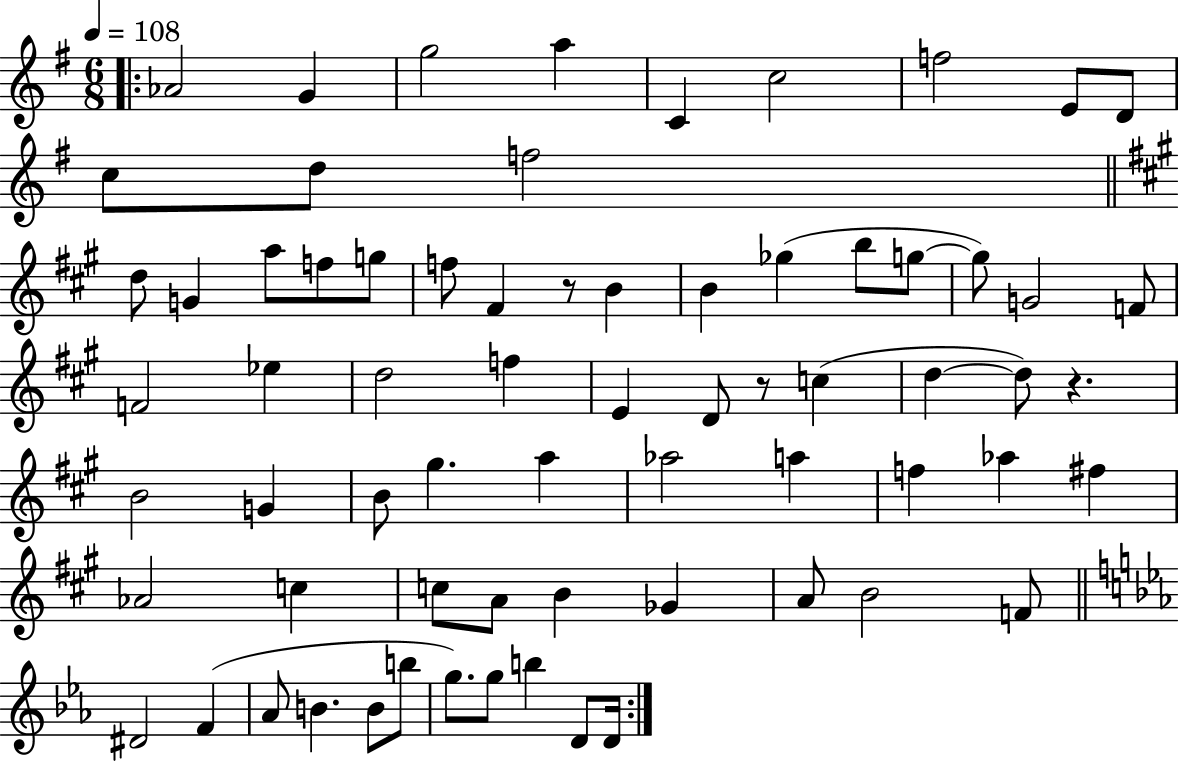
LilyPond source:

{
  \clef treble
  \numericTimeSignature
  \time 6/8
  \key g \major
  \tempo 4 = 108
  \repeat volta 2 { \bar ".|:" aes'2 g'4 | g''2 a''4 | c'4 c''2 | f''2 e'8 d'8 | \break c''8 d''8 f''2 | \bar "||" \break \key a \major d''8 g'4 a''8 f''8 g''8 | f''8 fis'4 r8 b'4 | b'4 ges''4( b''8 g''8~ | g''8) g'2 f'8 | \break f'2 ees''4 | d''2 f''4 | e'4 d'8 r8 c''4( | d''4~ d''8) r4. | \break b'2 g'4 | b'8 gis''4. a''4 | aes''2 a''4 | f''4 aes''4 fis''4 | \break aes'2 c''4 | c''8 a'8 b'4 ges'4 | a'8 b'2 f'8 | \bar "||" \break \key c \minor dis'2 f'4( | aes'8 b'4. b'8 b''8 | g''8.) g''8 b''4 d'8 d'16 | }
}